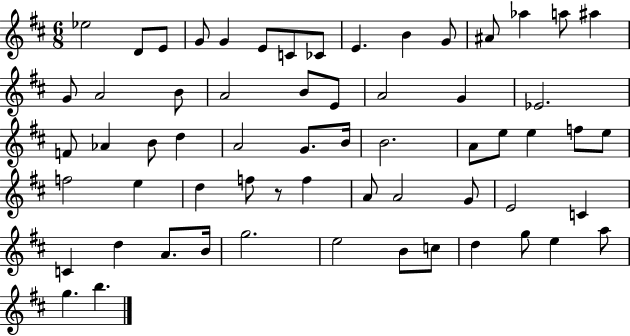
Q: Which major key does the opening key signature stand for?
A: D major